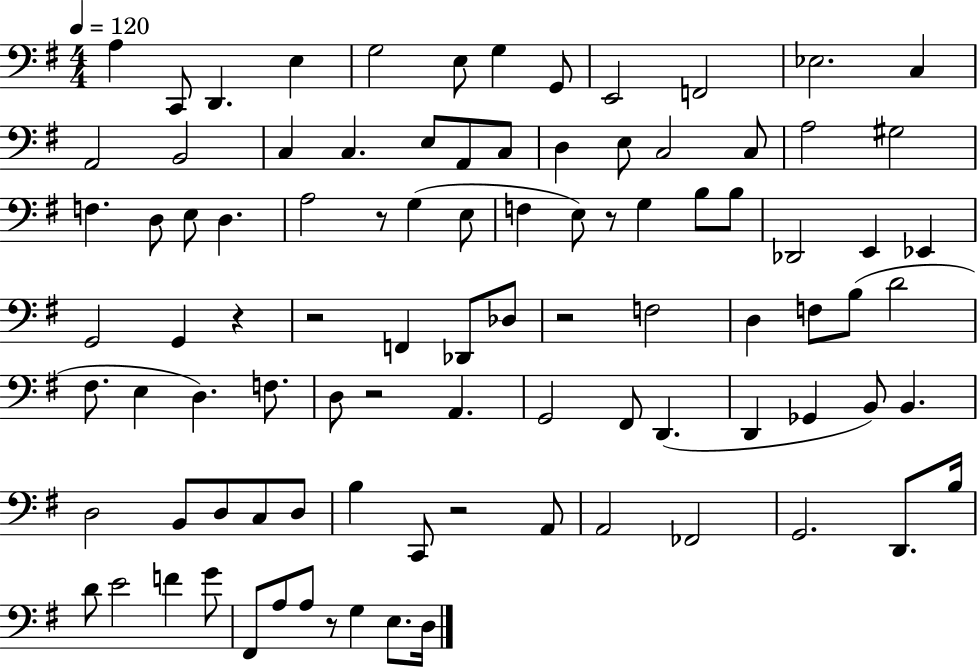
X:1
T:
M:4/4
L:1/8
Q:1/4=120
K:G clef=bass
A,2 C,, D,,3 E,2 | G,4 E, G,2 G,, | E,,4 =F,,4 | _E,6 C,2 |
A,,4 B,,4 | C,2 C,3 E, A,, C, | D,2 E, C,4 C, | A,4 ^G,4 |
=F,3 D, E, D,3 | A,4 z (G,2 E, | =F,2 E,) z G,2 B, B, | _D,,4 E,,2 _E,,2 |
G,,4 G,,2 z2 | z4 =F,,2 _D,, _D, | z4 =F,4 | D,2 =F, (B, D4 |
F,3/2 E,2 D,3) =F,3/2 | D, z4 A,,3 | G,,4 F,, (D,,3 | D,,2 _G,,2 B,,) B,,3 |
D,4 B,, D, C, D, | B,2 C,, z4 A,, | A,,4 _F,,4 | G,,6 D,,3/2 B,/2 |
D E4 =F2 G | F,, A, A, z G,2 E,3/2 D,/2 |]